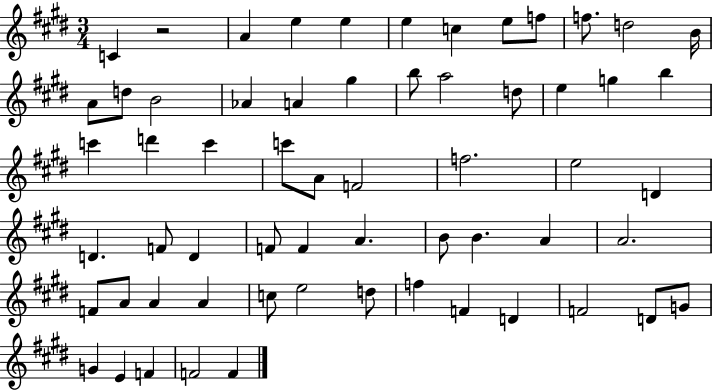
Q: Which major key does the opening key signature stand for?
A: E major